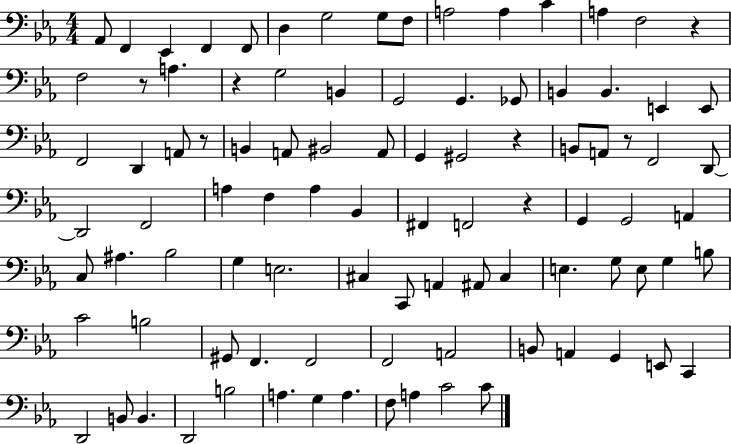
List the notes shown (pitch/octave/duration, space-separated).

Ab2/e F2/q Eb2/q F2/q F2/e D3/q G3/h G3/e F3/e A3/h A3/q C4/q A3/q F3/h R/q F3/h R/e A3/q. R/q G3/h B2/q G2/h G2/q. Gb2/e B2/q B2/q. E2/q E2/e F2/h D2/q A2/e R/e B2/q A2/e B#2/h A2/e G2/q G#2/h R/q B2/e A2/e R/e F2/h D2/e D2/h F2/h A3/q F3/q A3/q Bb2/q F#2/q F2/h R/q G2/q G2/h A2/q C3/e A#3/q. Bb3/h G3/q E3/h. C#3/q C2/e A2/q A#2/e C#3/q E3/q. G3/e E3/e G3/q B3/e C4/h B3/h G#2/e F2/q. F2/h F2/h A2/h B2/e A2/q G2/q E2/e C2/q D2/h B2/e B2/q. D2/h B3/h A3/q. G3/q A3/q. F3/e A3/q C4/h C4/e